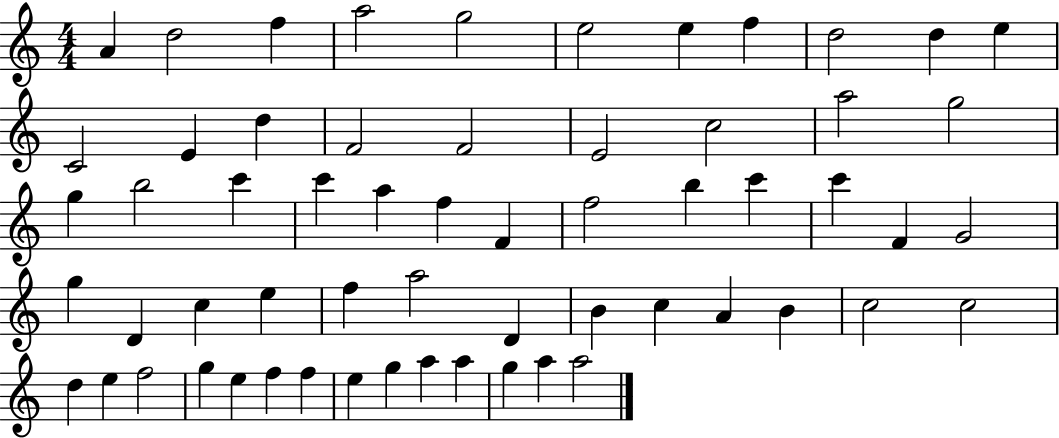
{
  \clef treble
  \numericTimeSignature
  \time 4/4
  \key c \major
  a'4 d''2 f''4 | a''2 g''2 | e''2 e''4 f''4 | d''2 d''4 e''4 | \break c'2 e'4 d''4 | f'2 f'2 | e'2 c''2 | a''2 g''2 | \break g''4 b''2 c'''4 | c'''4 a''4 f''4 f'4 | f''2 b''4 c'''4 | c'''4 f'4 g'2 | \break g''4 d'4 c''4 e''4 | f''4 a''2 d'4 | b'4 c''4 a'4 b'4 | c''2 c''2 | \break d''4 e''4 f''2 | g''4 e''4 f''4 f''4 | e''4 g''4 a''4 a''4 | g''4 a''4 a''2 | \break \bar "|."
}